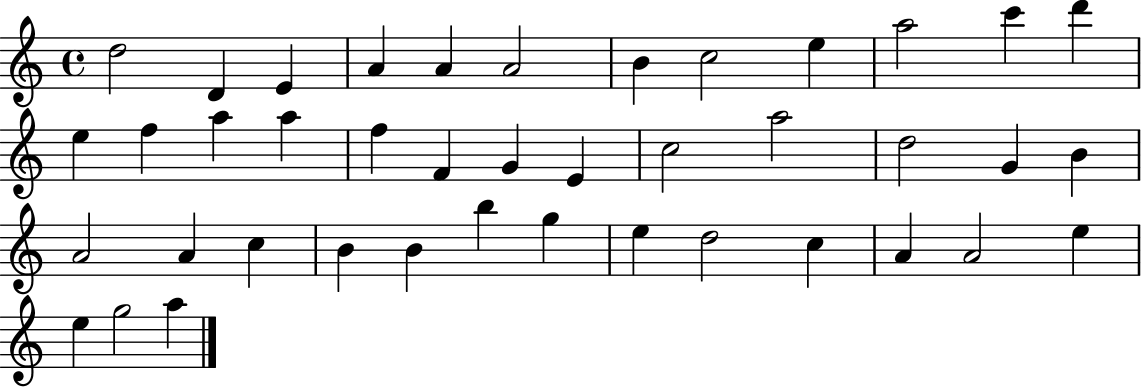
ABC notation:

X:1
T:
M:C
L:1/8
K:C
d4 D2 E2 | A2 A2 A4 | B2 c4 e2 | a4 c'2 d'2 |
e2 f2 a2 a2 | f2 F2 G2 E2 | c4 a4 | d4 G2 B2 |
A4 A2 c2 | B2 B2 b2 g2 | e2 d4 c2 | A2 A4 e2 |
e2 g4 a2 |]